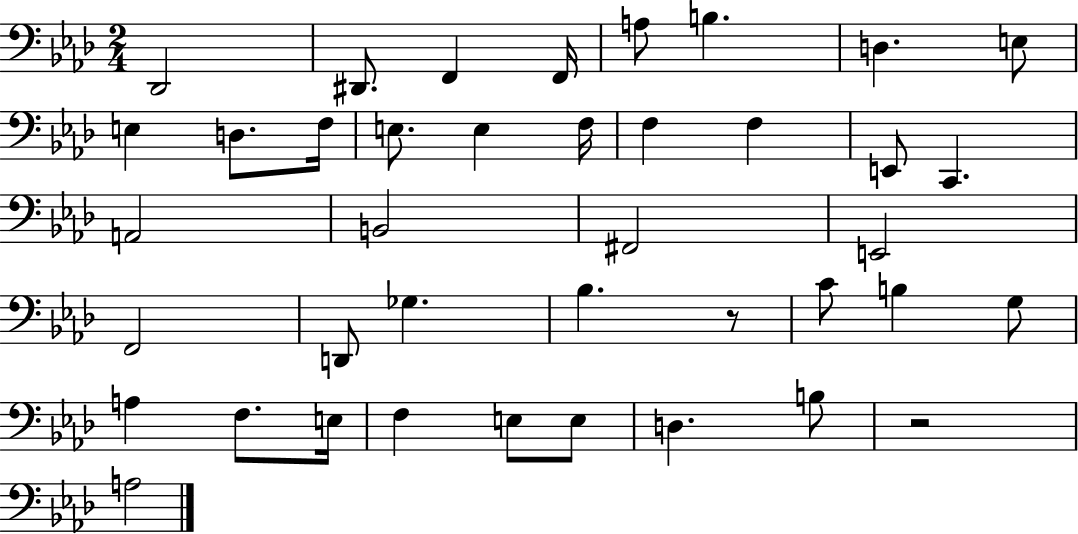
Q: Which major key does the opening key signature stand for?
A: Ab major